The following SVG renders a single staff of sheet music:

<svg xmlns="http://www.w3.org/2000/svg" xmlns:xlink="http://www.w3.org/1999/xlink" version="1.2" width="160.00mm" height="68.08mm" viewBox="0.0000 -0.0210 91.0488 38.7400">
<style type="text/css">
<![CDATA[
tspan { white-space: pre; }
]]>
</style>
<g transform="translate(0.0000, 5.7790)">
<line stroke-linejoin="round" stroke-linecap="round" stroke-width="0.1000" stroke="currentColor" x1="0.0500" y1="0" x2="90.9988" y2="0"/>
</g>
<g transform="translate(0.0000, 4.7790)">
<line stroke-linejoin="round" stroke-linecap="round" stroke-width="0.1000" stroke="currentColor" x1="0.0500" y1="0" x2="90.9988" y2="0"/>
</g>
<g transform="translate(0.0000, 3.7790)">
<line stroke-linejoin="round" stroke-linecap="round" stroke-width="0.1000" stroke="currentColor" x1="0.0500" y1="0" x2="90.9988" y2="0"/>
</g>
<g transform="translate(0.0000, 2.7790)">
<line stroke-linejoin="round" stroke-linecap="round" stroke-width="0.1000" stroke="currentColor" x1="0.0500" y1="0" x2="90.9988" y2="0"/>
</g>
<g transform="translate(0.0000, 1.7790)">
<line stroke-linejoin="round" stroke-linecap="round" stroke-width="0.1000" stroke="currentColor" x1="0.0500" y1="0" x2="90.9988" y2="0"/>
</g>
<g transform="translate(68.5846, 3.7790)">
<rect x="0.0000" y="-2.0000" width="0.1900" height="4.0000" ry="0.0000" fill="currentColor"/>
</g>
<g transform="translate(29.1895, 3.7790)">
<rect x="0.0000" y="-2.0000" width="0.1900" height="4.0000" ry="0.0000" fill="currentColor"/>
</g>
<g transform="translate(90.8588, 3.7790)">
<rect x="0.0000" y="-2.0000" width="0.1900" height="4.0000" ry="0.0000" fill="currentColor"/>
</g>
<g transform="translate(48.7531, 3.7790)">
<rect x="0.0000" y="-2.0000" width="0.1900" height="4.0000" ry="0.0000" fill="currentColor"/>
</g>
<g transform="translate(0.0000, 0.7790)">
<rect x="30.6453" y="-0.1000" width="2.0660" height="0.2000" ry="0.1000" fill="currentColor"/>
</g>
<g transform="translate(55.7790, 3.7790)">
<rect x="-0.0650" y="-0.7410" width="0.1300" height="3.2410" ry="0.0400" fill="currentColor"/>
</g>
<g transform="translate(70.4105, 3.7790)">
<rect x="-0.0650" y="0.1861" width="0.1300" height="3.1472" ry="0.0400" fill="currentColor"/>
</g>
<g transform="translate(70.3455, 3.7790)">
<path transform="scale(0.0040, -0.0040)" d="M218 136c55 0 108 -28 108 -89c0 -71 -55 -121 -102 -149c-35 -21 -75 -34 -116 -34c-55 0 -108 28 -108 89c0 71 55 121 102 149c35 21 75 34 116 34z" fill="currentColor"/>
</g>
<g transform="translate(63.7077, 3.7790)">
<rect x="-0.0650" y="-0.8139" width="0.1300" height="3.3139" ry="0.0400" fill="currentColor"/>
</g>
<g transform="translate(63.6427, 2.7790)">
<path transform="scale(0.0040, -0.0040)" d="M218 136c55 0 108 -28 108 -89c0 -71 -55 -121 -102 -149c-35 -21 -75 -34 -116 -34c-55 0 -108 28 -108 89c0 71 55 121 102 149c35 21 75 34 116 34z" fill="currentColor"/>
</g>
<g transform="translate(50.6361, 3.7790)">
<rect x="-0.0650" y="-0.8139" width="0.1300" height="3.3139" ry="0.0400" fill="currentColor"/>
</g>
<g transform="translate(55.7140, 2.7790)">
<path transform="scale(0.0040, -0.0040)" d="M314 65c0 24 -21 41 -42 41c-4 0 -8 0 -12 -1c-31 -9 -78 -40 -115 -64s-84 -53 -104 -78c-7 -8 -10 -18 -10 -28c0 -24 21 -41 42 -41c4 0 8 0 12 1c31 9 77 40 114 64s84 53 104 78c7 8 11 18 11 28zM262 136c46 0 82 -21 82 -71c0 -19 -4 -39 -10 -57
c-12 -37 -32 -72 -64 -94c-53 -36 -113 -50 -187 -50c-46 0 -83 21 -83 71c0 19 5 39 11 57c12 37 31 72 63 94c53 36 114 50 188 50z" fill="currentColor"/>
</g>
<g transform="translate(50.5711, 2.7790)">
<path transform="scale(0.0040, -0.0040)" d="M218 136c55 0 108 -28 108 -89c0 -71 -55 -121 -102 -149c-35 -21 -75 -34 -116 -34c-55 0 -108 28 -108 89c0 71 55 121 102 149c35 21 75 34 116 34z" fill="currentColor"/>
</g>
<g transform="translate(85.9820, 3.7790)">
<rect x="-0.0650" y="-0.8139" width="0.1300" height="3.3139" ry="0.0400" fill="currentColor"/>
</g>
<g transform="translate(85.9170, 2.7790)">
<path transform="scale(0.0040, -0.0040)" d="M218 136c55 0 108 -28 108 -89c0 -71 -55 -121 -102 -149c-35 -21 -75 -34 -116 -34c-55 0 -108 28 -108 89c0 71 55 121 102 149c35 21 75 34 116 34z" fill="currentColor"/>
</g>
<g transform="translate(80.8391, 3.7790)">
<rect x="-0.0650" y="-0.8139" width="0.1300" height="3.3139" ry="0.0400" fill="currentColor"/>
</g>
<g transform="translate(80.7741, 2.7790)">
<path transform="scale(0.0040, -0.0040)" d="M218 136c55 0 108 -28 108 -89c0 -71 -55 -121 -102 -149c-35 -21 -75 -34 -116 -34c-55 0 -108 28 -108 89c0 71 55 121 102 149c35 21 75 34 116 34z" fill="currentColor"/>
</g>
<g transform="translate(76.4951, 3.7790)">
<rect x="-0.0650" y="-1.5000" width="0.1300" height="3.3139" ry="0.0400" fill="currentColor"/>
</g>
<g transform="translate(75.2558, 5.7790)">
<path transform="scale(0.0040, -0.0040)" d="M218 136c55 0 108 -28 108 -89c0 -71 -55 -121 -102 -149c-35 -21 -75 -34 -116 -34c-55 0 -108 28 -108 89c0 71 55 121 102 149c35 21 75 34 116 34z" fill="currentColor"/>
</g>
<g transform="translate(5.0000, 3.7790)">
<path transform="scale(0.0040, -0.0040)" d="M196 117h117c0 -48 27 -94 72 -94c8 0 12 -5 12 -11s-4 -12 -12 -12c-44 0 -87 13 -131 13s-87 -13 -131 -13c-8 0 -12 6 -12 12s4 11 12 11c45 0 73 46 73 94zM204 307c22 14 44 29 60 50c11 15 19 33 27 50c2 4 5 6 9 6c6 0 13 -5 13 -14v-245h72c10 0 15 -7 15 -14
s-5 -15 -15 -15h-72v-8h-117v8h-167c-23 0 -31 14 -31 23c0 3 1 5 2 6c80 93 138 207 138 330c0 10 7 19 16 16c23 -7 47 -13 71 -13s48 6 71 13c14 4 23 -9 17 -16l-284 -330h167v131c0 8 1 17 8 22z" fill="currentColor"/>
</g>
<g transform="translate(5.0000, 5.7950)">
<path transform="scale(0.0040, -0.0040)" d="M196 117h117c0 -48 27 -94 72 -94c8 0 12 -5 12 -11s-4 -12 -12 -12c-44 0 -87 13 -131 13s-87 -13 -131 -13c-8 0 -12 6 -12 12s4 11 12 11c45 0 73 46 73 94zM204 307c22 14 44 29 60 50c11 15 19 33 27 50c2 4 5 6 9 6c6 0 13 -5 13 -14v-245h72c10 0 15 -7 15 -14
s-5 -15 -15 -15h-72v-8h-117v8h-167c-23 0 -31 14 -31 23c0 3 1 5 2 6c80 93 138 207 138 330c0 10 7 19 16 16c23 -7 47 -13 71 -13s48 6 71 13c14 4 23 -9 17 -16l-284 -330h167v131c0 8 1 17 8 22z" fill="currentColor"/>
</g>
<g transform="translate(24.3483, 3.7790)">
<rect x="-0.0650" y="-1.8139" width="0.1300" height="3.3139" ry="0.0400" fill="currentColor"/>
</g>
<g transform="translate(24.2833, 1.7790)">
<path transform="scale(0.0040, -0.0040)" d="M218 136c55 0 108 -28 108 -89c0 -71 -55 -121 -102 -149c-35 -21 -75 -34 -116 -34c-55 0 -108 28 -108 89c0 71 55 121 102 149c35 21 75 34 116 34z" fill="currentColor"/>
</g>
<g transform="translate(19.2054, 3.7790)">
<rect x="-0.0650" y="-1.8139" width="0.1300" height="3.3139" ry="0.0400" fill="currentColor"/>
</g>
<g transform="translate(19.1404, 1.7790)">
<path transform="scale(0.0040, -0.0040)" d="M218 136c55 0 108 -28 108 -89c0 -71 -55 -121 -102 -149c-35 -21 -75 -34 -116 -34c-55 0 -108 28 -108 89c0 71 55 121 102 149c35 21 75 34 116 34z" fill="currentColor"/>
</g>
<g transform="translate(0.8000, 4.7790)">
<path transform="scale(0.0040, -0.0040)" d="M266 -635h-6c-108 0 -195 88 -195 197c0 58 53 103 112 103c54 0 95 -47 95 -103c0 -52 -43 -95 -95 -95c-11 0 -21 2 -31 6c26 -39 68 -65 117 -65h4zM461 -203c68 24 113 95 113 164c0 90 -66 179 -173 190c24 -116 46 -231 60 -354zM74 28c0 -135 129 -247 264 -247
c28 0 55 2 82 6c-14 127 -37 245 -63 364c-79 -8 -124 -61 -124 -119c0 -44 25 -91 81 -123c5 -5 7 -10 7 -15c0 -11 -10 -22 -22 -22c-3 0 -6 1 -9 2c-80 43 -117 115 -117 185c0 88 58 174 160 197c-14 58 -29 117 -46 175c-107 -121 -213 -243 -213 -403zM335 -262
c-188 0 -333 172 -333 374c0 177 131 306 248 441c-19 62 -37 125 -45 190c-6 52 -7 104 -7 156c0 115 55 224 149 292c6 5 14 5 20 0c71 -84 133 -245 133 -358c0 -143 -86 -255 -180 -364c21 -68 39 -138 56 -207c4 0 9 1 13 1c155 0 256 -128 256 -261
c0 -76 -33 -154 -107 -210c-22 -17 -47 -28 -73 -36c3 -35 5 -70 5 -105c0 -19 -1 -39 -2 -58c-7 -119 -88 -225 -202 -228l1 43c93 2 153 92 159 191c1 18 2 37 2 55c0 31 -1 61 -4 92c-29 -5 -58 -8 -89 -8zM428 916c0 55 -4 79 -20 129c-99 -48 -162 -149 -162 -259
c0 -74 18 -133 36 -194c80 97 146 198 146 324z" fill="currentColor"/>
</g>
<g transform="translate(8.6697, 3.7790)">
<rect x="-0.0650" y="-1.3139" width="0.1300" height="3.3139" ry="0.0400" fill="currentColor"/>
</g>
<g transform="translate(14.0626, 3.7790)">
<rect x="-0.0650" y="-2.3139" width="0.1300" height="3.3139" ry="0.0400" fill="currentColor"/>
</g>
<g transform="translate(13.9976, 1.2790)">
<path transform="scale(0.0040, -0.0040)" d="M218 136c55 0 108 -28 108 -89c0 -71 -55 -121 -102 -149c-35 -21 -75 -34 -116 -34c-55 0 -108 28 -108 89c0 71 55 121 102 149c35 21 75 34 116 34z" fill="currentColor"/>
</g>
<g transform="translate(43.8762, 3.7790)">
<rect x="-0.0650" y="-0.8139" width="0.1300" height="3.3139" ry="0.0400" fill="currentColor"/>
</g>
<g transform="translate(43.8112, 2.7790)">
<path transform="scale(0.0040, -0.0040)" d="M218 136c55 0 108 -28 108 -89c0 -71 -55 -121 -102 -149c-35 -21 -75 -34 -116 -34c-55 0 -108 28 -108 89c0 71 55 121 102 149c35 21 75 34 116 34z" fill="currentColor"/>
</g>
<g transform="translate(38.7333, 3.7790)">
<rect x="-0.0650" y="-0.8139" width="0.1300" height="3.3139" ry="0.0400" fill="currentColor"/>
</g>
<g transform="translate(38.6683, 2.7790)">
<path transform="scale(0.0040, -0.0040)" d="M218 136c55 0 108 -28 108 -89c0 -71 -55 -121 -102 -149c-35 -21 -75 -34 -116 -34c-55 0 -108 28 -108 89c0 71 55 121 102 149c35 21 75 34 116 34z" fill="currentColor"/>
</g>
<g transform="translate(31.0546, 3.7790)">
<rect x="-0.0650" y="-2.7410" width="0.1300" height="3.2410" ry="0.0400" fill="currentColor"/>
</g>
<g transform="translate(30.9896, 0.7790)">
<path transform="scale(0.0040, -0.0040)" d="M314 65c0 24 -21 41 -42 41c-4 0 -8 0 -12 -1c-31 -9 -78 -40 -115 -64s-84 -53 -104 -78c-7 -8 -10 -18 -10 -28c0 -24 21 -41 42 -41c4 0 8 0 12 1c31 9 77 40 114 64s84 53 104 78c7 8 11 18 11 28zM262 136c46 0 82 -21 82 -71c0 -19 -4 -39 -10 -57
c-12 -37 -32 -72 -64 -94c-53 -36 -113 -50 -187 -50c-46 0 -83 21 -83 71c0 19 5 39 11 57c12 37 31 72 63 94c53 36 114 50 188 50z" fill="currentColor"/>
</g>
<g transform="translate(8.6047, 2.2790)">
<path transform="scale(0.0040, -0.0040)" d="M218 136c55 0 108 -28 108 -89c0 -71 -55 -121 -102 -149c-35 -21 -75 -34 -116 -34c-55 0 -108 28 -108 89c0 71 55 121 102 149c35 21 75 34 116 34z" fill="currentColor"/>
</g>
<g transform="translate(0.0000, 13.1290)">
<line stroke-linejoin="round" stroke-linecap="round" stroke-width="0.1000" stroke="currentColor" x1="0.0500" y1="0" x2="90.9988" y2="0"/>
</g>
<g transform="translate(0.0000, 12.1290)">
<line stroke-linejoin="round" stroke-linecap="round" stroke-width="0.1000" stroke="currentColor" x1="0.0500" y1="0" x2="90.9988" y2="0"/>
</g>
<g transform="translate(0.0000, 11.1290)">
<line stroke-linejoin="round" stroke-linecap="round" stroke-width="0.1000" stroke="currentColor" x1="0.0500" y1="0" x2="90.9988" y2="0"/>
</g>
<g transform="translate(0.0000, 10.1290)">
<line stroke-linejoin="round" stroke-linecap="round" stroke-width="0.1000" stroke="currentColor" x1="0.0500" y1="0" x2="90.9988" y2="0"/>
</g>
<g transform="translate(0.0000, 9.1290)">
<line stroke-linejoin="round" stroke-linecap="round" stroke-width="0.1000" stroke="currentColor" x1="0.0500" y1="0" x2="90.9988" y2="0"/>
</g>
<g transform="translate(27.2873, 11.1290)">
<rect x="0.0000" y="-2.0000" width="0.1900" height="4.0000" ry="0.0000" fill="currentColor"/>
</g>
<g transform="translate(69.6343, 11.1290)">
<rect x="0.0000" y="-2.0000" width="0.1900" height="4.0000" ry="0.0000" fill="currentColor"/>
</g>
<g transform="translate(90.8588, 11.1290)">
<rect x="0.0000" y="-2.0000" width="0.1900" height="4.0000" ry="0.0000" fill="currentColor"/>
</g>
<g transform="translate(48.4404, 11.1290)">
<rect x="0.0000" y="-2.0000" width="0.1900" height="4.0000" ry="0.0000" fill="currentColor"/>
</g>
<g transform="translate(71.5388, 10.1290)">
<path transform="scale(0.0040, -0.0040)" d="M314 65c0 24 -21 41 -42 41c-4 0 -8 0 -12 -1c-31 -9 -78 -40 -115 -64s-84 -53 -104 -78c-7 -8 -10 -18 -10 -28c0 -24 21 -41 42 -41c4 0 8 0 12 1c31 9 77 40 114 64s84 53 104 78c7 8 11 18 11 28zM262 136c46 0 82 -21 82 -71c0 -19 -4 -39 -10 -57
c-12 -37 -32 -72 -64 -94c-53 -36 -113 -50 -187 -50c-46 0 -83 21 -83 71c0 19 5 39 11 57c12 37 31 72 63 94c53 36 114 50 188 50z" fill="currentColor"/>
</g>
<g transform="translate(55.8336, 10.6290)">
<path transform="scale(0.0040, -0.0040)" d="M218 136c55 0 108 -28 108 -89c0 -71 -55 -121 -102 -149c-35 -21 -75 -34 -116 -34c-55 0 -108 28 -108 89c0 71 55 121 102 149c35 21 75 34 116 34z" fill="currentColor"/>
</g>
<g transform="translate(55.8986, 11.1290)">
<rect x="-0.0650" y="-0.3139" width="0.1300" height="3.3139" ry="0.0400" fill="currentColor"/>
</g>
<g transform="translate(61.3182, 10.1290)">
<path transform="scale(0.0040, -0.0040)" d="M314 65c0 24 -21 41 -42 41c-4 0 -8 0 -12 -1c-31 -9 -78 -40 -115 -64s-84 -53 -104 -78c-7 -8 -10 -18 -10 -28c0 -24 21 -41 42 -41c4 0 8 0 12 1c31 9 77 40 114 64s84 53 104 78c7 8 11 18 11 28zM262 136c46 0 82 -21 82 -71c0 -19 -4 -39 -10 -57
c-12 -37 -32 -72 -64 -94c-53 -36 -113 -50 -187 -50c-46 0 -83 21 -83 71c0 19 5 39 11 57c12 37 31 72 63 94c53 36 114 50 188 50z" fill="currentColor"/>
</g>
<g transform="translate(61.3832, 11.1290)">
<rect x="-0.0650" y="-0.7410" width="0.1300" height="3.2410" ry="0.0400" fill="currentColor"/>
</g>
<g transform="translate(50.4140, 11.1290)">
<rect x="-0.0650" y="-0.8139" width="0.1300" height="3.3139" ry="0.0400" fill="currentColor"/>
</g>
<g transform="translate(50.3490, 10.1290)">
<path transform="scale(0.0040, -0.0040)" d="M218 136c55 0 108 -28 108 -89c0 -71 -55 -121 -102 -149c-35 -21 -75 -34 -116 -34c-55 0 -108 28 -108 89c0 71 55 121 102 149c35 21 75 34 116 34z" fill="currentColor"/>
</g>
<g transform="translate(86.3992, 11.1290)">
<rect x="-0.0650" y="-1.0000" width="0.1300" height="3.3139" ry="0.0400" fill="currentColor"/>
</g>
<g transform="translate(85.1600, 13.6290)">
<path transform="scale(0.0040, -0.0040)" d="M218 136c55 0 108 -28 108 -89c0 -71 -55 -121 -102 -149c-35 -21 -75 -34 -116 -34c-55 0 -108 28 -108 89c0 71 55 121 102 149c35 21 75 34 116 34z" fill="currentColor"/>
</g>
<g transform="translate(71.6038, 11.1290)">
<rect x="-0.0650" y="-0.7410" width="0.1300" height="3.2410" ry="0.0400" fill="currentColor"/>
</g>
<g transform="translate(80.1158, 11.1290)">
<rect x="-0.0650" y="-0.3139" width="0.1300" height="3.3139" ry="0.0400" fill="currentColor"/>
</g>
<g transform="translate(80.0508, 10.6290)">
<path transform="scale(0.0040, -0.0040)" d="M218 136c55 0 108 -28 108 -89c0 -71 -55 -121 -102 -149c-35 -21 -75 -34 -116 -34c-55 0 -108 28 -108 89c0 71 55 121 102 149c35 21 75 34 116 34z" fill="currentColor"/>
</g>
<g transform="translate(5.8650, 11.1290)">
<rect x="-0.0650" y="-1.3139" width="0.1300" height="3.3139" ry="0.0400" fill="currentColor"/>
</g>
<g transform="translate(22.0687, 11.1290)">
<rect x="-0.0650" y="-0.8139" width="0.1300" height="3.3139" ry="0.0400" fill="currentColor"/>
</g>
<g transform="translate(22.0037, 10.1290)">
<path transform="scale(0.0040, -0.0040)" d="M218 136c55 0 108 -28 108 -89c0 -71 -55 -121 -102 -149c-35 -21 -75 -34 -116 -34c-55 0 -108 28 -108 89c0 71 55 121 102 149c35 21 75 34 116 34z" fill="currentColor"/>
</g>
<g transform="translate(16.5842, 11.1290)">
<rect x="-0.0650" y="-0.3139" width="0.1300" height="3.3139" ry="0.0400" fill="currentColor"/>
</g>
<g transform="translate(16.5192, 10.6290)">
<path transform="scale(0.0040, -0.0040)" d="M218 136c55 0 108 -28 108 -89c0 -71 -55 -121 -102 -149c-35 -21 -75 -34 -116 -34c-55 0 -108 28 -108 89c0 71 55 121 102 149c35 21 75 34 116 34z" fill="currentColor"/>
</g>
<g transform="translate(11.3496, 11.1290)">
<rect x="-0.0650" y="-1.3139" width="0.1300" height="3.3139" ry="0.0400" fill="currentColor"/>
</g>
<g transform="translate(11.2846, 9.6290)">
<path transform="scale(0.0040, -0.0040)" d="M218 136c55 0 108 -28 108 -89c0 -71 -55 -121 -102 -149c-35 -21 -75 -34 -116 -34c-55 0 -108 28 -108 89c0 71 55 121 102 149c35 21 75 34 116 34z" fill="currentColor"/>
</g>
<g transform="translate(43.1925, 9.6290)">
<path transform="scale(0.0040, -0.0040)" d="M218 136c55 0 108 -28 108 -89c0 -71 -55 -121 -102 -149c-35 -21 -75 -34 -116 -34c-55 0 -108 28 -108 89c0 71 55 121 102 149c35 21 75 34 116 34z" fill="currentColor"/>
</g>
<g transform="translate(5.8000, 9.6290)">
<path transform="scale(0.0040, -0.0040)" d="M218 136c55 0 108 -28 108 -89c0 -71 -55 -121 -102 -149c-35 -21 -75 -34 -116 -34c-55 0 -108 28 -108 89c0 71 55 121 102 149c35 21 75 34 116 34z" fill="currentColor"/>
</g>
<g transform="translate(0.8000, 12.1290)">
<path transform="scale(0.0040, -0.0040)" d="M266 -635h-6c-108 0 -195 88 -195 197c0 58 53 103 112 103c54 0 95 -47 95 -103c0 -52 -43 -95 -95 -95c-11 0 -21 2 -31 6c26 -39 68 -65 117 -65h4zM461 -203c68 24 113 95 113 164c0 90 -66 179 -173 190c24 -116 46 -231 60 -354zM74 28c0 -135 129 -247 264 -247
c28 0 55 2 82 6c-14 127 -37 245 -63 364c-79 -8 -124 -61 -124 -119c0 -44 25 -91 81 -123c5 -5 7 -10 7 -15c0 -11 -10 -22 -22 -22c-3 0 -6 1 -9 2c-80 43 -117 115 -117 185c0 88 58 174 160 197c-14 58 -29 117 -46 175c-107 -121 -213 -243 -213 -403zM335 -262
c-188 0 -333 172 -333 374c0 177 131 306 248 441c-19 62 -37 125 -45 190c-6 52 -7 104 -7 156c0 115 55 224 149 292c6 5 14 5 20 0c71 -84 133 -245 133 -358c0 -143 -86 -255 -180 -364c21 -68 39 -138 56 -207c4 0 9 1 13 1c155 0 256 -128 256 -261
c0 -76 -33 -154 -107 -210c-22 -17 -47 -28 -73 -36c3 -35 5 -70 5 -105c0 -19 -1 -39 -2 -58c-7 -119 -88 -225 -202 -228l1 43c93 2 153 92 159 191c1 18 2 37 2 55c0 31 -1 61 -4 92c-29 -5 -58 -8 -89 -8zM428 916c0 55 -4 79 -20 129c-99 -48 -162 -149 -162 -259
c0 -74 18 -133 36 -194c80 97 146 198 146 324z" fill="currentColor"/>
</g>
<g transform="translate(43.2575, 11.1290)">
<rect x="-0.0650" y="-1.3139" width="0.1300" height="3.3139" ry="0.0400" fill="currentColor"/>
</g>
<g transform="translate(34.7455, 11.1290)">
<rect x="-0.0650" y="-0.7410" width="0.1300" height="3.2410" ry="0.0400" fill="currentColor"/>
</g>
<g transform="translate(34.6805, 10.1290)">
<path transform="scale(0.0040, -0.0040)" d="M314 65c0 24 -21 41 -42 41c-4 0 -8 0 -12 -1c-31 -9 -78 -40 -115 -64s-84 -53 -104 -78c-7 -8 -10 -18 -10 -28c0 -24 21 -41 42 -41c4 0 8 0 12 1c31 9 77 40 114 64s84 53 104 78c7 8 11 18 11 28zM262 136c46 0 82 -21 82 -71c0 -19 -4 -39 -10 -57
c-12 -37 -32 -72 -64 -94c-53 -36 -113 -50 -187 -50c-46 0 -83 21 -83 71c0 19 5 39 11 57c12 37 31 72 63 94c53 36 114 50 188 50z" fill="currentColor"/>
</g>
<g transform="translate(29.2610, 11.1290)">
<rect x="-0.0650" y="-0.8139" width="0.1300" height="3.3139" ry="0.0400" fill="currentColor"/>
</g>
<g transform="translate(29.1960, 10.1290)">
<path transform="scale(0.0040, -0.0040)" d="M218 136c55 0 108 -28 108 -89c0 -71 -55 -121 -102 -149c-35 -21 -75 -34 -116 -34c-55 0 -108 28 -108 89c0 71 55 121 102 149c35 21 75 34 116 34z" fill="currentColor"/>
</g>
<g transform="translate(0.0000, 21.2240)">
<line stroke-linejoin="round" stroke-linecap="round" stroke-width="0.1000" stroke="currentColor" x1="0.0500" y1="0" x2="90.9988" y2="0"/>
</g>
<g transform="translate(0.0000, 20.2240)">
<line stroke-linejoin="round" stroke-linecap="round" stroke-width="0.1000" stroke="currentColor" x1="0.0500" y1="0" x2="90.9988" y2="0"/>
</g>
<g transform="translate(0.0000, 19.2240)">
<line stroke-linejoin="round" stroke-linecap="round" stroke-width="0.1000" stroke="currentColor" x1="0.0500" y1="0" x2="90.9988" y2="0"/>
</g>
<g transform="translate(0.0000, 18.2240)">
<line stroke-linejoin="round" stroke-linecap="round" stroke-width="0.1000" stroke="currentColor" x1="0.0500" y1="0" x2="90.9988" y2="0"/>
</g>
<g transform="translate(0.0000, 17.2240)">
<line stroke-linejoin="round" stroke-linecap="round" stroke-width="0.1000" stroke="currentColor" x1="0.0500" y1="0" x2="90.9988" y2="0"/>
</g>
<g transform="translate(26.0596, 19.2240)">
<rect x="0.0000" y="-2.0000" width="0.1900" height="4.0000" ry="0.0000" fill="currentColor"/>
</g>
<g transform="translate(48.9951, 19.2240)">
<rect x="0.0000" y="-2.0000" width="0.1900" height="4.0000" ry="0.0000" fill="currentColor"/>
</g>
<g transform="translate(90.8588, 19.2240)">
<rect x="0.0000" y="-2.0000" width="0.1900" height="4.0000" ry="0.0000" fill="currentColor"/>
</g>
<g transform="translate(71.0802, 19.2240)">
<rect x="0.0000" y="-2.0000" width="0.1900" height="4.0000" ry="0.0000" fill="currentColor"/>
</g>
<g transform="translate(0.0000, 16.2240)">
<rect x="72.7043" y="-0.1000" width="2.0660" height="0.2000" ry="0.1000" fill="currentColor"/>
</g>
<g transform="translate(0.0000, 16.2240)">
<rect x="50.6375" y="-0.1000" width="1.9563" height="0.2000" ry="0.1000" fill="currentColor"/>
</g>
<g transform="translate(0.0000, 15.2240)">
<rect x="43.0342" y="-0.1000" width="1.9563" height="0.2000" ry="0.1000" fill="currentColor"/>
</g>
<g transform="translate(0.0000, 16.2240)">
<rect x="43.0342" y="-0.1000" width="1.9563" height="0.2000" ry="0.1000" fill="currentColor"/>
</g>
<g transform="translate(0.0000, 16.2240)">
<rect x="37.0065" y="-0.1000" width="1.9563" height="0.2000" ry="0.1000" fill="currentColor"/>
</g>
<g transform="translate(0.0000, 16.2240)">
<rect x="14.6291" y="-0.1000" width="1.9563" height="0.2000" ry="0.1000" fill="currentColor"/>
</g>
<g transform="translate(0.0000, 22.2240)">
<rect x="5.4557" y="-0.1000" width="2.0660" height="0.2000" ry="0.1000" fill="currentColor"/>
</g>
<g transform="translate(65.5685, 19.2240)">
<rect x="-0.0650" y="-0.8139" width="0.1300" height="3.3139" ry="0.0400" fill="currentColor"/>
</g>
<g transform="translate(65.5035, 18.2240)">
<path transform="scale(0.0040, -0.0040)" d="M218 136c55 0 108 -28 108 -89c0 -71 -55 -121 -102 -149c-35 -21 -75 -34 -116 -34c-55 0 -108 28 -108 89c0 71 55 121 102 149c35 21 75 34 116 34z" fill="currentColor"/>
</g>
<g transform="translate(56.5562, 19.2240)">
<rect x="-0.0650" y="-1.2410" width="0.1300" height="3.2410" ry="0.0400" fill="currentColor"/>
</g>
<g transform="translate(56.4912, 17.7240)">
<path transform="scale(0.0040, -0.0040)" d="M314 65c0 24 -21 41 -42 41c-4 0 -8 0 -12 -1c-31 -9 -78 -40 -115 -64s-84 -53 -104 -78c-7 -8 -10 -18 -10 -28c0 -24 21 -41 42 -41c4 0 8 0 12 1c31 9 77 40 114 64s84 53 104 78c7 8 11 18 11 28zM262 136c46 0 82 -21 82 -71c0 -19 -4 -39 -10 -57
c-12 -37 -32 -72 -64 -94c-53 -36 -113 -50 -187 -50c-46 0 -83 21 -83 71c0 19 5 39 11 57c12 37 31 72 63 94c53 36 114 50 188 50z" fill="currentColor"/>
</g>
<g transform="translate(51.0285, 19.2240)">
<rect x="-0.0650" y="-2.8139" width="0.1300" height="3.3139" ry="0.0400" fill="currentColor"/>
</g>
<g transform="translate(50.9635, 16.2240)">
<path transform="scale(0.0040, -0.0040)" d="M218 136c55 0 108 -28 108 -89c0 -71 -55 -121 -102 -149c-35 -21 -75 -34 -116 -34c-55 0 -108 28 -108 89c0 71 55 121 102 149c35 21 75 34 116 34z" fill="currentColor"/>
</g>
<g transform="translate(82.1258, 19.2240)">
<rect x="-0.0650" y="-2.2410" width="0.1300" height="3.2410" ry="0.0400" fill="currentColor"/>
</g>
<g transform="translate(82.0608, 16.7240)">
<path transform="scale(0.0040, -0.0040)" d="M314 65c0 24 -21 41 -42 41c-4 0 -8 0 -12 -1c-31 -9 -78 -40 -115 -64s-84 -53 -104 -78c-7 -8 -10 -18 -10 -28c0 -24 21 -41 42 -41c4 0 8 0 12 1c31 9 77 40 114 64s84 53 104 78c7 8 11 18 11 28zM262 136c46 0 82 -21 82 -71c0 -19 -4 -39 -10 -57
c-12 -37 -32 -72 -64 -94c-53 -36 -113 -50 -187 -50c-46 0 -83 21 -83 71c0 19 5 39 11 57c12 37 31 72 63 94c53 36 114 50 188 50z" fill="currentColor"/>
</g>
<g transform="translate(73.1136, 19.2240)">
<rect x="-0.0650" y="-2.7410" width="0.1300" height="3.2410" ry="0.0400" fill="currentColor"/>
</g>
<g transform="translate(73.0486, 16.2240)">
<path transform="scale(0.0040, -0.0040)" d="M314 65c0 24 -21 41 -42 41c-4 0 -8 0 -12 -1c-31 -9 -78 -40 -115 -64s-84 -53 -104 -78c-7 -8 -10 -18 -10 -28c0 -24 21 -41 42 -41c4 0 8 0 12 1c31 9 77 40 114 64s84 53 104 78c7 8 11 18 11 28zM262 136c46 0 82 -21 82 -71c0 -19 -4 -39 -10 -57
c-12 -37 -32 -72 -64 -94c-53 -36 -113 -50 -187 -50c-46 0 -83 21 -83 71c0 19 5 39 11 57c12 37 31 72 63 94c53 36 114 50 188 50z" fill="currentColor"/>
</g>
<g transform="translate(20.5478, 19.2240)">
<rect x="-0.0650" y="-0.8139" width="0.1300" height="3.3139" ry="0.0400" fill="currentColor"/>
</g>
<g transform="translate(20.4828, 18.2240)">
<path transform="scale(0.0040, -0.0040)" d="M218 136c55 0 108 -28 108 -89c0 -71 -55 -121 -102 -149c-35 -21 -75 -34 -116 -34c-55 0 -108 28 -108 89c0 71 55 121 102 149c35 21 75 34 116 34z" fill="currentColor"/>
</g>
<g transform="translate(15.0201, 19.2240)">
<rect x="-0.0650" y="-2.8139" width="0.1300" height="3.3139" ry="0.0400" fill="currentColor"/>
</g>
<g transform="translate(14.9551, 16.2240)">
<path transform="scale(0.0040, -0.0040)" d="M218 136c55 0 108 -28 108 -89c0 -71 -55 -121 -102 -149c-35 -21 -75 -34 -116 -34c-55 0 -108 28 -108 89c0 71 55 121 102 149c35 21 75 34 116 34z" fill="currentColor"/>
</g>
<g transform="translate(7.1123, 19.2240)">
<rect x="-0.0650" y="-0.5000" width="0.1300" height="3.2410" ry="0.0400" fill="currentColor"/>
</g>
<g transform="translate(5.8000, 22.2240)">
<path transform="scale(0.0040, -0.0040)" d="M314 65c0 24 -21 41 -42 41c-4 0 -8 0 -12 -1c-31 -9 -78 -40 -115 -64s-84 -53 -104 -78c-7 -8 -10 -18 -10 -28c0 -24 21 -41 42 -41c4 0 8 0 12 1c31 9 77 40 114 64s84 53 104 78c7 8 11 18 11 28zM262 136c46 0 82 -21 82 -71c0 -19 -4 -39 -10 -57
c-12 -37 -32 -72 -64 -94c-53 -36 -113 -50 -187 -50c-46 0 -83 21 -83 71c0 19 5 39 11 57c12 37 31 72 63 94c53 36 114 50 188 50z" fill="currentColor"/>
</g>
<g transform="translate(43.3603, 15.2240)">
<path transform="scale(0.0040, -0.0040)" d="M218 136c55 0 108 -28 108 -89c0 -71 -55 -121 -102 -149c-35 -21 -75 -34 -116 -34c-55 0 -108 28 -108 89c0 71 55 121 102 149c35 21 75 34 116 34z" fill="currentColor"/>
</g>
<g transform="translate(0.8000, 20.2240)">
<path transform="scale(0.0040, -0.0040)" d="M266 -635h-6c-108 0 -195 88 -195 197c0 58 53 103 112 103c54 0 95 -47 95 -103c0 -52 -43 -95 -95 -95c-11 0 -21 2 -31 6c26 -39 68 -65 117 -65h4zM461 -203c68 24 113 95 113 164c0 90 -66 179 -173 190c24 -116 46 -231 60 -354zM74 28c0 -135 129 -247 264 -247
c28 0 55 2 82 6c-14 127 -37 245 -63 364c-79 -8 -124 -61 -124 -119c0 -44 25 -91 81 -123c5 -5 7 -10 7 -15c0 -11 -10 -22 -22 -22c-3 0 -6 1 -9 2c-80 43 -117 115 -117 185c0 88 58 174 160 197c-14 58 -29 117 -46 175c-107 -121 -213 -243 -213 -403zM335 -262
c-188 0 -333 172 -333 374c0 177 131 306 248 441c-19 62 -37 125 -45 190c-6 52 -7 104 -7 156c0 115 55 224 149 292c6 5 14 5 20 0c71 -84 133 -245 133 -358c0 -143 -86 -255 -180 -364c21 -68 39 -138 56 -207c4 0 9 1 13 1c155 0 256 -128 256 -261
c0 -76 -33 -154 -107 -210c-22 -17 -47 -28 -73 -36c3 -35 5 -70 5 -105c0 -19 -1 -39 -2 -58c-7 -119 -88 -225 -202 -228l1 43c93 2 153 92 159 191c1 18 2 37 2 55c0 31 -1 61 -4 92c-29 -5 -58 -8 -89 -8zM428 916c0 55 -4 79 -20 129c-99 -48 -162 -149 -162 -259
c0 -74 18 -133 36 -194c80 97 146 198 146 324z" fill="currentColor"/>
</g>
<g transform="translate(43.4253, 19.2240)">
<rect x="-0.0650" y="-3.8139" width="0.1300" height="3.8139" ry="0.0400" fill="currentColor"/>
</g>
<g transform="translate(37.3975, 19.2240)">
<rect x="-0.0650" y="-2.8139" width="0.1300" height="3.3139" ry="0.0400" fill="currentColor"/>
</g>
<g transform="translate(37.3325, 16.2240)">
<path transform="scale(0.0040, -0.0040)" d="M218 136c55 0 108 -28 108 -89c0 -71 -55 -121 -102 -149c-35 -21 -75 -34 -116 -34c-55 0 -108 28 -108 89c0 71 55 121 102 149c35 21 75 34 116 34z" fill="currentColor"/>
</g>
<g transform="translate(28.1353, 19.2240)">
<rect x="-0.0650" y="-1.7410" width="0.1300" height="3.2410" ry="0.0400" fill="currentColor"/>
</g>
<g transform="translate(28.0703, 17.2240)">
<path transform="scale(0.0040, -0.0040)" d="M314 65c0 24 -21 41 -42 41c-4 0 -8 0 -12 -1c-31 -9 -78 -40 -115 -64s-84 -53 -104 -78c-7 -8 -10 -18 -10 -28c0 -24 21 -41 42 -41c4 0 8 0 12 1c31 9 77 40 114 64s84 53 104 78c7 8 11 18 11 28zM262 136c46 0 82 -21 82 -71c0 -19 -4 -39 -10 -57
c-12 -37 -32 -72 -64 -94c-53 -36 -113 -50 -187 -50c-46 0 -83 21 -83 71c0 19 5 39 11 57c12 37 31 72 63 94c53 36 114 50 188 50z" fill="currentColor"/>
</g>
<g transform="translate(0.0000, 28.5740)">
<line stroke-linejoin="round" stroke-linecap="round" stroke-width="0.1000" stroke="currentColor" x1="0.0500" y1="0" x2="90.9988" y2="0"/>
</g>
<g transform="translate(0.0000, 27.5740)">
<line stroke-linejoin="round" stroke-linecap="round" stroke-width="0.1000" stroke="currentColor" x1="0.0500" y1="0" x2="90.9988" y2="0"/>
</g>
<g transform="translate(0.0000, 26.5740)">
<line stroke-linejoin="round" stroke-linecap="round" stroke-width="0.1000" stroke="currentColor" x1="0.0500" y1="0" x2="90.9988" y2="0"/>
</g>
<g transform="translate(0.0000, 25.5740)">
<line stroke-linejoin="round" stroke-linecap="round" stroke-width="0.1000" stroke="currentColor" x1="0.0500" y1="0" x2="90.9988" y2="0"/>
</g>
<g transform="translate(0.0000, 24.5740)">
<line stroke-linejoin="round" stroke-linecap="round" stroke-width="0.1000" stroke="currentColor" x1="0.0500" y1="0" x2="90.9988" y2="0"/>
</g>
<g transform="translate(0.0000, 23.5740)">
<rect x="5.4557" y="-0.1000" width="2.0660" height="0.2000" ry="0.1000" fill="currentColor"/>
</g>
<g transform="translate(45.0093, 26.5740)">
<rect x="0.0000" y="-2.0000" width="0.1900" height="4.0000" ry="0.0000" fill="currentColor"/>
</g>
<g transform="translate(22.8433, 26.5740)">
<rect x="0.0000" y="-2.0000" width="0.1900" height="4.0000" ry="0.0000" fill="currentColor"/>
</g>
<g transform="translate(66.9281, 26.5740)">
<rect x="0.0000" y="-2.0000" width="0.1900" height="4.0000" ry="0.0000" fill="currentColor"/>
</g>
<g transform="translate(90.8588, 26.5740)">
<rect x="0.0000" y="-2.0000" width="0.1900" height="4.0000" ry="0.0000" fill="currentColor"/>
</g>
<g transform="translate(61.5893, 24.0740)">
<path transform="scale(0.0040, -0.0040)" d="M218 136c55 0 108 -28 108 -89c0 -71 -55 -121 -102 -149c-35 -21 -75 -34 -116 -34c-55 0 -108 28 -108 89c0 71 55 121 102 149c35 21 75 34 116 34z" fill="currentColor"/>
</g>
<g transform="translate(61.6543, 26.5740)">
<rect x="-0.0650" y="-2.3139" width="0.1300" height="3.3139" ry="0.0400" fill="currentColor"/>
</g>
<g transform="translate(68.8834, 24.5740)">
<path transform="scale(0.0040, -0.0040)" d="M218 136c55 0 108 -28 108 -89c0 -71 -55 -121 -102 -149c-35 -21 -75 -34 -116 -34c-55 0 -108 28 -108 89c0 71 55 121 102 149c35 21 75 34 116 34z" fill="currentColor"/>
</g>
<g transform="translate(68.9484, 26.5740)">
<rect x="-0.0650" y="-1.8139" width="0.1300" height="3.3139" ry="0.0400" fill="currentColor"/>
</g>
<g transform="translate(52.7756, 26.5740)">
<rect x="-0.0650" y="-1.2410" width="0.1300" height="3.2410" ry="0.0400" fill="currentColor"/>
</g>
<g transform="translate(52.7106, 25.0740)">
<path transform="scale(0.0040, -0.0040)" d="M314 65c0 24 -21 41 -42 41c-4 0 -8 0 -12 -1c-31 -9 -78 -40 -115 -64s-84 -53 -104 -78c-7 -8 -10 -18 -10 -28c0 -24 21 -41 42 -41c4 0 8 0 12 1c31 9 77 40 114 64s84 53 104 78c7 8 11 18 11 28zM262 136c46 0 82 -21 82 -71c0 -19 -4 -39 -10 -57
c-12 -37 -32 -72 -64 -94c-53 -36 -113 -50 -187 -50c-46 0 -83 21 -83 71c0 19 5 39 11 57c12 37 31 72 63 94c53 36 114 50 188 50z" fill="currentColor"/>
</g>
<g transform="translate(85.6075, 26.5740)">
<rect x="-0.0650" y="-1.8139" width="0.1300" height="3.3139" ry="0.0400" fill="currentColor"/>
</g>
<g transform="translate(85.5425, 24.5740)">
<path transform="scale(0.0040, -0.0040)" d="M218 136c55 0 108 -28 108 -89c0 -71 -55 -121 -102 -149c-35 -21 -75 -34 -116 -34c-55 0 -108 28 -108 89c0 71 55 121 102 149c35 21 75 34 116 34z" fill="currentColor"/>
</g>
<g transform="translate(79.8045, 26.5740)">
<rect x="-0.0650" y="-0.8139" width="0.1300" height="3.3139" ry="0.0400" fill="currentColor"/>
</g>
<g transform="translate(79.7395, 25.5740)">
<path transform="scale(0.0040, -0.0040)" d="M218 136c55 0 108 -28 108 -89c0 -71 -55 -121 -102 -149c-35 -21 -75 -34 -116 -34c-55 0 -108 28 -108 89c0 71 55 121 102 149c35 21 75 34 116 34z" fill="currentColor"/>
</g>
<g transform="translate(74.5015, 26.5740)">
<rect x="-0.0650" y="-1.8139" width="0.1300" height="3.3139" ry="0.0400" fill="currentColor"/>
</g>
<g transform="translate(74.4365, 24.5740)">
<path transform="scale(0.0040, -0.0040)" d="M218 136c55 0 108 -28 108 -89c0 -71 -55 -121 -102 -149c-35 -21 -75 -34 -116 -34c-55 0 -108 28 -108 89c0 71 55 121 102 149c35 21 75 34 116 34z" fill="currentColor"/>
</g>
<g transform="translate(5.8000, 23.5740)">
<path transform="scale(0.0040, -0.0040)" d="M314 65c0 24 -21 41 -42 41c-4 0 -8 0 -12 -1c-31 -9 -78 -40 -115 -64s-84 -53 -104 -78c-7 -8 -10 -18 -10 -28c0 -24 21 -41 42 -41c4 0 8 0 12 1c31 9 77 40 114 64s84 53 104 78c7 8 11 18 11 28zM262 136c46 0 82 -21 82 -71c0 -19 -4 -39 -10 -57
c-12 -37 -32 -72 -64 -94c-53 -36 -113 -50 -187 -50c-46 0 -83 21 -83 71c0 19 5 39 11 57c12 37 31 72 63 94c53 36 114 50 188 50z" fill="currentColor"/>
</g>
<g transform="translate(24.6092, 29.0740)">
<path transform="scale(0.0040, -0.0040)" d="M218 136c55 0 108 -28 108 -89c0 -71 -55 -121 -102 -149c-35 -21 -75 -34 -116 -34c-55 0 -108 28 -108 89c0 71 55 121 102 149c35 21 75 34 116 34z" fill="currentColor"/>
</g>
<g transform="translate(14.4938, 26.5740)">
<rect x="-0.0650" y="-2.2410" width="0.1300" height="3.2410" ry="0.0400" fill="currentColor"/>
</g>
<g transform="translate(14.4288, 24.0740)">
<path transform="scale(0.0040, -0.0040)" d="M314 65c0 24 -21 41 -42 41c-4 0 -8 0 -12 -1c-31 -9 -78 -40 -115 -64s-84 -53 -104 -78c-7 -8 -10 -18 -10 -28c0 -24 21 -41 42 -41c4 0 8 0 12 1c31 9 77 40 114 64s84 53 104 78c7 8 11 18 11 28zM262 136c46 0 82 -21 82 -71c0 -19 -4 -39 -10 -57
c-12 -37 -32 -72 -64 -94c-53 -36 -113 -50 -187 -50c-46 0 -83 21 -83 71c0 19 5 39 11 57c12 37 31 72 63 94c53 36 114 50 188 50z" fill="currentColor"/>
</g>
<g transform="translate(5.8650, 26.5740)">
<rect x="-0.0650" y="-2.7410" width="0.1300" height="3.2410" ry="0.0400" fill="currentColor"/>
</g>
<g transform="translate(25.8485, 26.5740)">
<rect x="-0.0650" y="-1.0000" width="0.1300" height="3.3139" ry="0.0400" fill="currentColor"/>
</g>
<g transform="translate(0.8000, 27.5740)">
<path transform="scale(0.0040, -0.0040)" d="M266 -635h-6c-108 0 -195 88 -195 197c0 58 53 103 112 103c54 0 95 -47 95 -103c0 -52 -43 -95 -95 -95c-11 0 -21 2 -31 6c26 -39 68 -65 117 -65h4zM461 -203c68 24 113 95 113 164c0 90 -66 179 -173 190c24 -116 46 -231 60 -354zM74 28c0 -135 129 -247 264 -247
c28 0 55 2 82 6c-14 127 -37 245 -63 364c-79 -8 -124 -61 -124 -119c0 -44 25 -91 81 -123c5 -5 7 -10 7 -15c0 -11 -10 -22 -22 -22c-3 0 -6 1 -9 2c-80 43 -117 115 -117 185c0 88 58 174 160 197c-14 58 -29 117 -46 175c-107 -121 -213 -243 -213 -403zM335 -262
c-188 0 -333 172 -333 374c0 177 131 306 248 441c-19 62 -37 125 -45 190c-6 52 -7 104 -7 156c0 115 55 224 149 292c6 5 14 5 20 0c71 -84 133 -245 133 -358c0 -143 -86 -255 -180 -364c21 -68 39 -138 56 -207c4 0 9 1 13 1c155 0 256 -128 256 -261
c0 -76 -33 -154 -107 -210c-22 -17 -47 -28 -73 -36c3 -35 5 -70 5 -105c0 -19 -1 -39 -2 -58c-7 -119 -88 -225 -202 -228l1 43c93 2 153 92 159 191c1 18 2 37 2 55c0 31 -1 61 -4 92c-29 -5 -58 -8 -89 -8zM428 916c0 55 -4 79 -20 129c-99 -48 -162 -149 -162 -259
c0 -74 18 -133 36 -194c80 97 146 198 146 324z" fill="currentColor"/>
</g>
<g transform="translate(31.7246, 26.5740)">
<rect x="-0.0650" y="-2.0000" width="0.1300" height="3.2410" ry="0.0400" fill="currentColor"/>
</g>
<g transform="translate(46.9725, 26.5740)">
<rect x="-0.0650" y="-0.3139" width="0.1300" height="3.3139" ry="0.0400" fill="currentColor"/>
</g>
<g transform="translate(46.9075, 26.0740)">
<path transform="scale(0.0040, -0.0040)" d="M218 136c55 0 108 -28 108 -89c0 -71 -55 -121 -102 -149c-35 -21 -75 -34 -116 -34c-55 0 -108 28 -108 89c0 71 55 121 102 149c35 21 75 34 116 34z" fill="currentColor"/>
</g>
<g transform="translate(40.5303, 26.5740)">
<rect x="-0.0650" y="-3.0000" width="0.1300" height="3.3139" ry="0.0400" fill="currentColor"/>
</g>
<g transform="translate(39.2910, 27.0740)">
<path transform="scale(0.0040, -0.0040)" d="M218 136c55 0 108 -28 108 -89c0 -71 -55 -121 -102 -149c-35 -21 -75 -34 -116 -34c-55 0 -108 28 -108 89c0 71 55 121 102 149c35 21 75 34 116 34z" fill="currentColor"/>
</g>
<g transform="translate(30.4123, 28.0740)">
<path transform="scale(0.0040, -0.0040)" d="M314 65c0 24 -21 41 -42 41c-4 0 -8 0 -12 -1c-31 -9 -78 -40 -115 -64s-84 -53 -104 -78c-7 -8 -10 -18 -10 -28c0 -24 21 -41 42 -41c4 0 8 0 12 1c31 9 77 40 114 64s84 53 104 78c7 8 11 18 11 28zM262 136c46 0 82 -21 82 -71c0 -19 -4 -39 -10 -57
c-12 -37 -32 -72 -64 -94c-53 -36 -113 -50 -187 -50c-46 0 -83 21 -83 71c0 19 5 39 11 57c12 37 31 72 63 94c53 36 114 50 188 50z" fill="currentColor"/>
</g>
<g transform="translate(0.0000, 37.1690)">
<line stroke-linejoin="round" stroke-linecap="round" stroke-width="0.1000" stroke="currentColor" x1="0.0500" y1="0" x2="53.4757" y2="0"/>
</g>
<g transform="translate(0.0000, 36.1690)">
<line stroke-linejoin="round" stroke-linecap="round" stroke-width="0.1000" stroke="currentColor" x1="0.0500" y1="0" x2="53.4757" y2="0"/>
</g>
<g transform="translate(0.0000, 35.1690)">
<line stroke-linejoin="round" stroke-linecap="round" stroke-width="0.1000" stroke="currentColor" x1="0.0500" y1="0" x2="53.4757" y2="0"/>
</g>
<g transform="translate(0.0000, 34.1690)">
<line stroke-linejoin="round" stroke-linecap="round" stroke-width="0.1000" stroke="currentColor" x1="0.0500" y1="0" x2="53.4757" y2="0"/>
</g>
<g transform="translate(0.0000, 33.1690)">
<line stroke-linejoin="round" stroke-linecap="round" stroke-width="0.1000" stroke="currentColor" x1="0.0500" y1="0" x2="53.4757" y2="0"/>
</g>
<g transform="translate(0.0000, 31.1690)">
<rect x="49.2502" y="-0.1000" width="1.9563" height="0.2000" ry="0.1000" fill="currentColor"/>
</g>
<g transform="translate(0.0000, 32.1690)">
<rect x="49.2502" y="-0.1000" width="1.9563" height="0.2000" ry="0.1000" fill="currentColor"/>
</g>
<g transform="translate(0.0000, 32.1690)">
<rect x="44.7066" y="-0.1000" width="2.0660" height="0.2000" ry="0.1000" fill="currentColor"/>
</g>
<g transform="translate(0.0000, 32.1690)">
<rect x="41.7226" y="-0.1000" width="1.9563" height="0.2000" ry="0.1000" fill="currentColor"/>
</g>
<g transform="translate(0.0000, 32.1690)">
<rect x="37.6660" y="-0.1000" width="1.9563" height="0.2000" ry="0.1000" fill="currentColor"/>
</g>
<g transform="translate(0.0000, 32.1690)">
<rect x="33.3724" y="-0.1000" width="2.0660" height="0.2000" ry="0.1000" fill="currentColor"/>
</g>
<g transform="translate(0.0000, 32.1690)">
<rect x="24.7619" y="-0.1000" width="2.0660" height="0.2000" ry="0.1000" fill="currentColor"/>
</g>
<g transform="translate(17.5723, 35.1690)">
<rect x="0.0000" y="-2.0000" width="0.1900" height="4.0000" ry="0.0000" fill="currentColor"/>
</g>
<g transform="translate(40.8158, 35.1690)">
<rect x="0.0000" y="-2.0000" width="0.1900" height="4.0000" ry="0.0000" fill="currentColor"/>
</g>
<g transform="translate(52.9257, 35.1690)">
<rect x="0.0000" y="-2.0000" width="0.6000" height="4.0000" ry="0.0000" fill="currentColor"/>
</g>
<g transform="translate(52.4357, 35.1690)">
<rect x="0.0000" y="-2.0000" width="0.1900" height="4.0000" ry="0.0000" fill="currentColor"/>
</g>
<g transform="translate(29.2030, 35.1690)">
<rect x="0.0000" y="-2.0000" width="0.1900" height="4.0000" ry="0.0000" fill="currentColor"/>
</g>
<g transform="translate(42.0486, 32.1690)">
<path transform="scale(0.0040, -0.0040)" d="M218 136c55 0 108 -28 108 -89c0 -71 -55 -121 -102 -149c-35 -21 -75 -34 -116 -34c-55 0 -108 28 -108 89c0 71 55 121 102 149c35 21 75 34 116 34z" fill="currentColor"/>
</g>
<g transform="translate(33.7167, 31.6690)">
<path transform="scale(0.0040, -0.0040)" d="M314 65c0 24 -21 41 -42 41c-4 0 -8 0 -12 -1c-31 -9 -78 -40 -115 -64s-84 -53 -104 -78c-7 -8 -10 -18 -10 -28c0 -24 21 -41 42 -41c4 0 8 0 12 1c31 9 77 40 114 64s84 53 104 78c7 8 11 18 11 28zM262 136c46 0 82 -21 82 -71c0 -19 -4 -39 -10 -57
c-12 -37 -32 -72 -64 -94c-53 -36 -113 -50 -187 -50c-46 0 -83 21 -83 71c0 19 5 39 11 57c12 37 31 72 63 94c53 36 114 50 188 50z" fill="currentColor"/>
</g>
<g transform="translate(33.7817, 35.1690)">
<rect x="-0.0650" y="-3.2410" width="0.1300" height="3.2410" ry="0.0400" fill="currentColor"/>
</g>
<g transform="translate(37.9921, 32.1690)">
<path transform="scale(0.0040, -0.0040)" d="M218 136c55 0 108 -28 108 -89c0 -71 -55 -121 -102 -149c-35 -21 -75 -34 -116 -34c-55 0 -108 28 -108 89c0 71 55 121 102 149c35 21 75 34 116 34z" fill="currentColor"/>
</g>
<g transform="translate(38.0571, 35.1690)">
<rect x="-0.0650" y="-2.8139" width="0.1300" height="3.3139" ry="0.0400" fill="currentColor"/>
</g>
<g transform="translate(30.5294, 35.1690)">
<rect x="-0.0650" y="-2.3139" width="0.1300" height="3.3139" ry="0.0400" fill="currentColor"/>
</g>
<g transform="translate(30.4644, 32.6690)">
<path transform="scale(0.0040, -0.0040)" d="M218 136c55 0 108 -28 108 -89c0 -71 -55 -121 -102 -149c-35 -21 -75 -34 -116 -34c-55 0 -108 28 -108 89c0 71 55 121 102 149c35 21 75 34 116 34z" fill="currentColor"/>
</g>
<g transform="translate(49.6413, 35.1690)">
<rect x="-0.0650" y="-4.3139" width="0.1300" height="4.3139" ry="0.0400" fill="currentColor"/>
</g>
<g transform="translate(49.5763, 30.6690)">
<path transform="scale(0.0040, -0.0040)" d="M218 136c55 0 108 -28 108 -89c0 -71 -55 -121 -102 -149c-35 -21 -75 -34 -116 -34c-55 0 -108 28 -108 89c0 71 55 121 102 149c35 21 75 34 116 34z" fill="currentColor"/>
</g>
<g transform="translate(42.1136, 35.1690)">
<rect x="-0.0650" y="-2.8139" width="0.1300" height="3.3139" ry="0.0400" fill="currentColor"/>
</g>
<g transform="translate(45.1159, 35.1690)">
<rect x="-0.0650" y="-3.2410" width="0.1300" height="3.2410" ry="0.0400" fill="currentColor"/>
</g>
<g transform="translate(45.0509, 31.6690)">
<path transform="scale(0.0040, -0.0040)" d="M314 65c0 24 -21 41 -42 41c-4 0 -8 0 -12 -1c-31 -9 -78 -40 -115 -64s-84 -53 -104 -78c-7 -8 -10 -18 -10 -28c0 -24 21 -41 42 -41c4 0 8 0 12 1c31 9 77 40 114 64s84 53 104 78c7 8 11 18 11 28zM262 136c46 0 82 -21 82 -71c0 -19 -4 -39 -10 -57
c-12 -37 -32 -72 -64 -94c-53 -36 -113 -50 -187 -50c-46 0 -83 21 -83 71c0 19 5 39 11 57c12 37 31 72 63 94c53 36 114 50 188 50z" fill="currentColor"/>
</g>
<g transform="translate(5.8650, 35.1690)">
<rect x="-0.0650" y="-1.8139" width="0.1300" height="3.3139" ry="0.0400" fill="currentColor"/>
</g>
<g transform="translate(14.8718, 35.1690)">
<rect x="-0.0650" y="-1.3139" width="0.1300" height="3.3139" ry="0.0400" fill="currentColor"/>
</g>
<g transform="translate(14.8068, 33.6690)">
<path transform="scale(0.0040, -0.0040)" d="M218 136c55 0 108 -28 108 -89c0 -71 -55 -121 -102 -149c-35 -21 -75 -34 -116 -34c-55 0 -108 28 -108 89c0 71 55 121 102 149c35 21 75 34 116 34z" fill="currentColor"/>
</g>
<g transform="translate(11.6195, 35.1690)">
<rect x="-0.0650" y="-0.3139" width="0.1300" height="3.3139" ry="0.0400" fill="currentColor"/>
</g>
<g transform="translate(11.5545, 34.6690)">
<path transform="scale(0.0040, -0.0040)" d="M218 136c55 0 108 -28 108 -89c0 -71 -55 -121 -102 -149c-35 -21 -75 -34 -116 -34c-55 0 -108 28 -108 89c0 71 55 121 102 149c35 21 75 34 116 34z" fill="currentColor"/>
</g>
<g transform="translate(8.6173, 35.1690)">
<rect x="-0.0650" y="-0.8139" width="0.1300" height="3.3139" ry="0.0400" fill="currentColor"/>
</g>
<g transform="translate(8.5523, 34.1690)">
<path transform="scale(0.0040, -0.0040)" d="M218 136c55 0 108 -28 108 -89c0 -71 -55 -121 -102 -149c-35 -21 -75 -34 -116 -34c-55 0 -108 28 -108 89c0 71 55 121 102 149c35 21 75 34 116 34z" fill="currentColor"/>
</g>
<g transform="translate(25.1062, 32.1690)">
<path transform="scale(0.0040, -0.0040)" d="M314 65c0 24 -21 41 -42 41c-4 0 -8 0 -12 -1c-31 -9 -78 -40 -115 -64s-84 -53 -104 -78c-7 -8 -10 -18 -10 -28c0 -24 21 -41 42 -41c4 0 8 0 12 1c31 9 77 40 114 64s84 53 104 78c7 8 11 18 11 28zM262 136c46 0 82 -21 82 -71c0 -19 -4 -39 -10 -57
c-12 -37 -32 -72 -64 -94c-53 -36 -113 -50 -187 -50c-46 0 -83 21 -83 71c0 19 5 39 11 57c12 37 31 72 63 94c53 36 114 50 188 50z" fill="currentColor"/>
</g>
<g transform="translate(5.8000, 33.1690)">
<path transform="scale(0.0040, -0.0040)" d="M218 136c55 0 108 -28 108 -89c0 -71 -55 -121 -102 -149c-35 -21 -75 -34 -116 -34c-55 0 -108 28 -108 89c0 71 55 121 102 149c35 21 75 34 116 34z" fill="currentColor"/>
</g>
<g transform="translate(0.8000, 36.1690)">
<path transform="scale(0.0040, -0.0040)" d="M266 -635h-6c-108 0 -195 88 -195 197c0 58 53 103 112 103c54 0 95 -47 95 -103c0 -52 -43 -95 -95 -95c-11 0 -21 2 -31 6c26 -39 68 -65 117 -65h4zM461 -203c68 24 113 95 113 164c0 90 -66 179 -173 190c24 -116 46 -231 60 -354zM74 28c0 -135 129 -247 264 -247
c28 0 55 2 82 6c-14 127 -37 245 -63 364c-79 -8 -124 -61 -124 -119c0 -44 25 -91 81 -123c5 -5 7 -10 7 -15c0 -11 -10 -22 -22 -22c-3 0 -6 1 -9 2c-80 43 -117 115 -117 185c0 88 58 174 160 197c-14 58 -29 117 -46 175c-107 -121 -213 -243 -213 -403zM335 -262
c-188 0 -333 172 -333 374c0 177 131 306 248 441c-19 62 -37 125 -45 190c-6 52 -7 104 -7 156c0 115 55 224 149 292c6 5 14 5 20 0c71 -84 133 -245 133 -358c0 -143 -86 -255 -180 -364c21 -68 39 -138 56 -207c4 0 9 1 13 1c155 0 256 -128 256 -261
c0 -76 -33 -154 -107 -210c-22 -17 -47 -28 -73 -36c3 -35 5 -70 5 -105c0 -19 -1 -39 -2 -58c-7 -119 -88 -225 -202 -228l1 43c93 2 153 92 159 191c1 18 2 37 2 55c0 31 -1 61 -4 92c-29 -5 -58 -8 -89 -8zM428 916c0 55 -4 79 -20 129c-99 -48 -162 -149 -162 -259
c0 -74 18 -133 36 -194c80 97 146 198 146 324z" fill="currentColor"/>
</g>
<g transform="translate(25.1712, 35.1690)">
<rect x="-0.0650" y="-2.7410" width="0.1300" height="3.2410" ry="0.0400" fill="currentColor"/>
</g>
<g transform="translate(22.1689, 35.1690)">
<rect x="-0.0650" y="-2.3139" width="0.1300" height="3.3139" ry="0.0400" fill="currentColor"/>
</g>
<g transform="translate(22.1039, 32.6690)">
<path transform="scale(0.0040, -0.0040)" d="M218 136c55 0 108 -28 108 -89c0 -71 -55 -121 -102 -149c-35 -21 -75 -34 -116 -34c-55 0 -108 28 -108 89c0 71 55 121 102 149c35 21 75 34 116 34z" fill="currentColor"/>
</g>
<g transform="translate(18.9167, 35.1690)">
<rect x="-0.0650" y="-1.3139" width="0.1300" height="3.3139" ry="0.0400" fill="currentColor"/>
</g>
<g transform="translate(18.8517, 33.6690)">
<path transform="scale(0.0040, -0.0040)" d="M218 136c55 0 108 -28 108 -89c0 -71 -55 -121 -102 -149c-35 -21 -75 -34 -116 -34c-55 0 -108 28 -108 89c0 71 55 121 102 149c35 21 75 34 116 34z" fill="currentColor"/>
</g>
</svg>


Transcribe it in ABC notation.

X:1
T:
M:4/4
L:1/8
K:C
e2 g2 f2 f2 | a4 d2 d2 | d2 d4 d2 | B2 E2 d2 d2 |
e2 e2 c2 d2 | d2 d4 e2 | d2 c2 d4 | d4 c2 D2 |
C4 a2 d2 | f4 a2 c'2 | a2 e4 d2 | a4 g4 |
a4 g4 | D2 F4 A2 | c2 e4 g2 | f2 f2 d2 f2 |
f2 d2 c2 e2 | e2 g2 a4 | g2 b4 a2 | a2 b4 d'2 |]